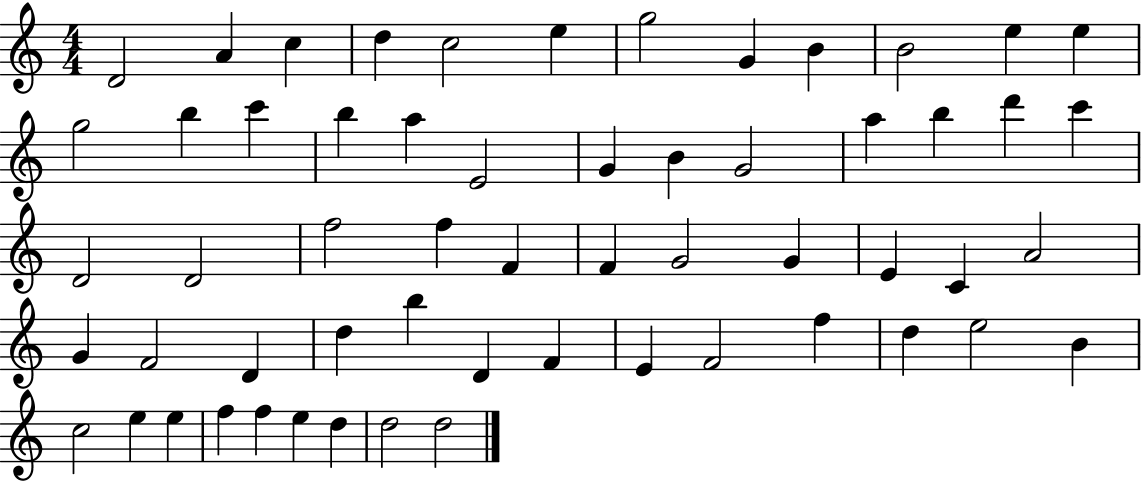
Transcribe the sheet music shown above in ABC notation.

X:1
T:
M:4/4
L:1/8
K:C
D4 A2 c2 | d2 c4 e2 | g4 G2 B2 | B4 e2 e2 |
g4 b2 c'2 | b2 a2 E4 | G2 B2 G4 | a2 b2 d'2 c'2 |
D4 D4 | f4 f2 F2 | F2 G4 G2 | E2 C2 A4 |
G2 F4 D2 | d2 b2 D2 F2 | E2 F4 f2 | d2 e4 B2 |
c4 e2 e2 | f2 f2 e2 d2 | d4 d4 |]